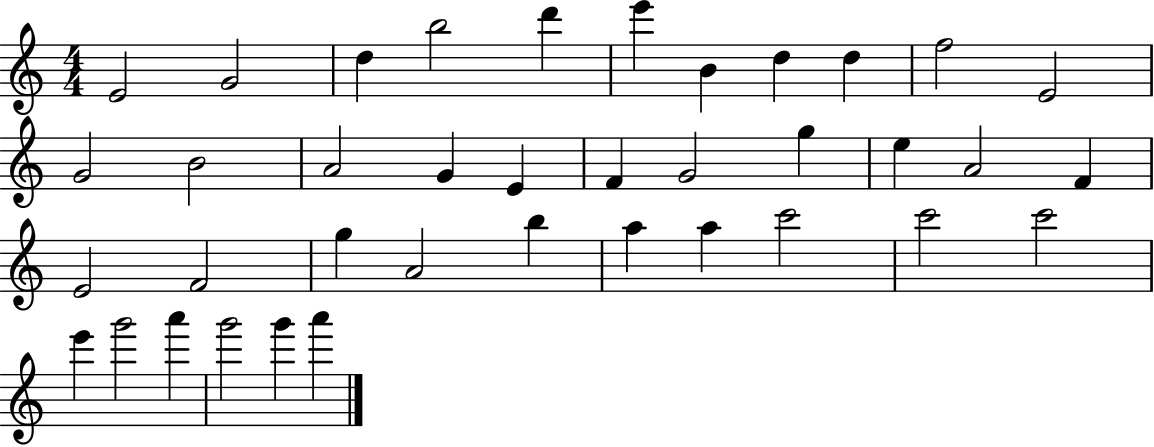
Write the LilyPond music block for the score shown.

{
  \clef treble
  \numericTimeSignature
  \time 4/4
  \key c \major
  e'2 g'2 | d''4 b''2 d'''4 | e'''4 b'4 d''4 d''4 | f''2 e'2 | \break g'2 b'2 | a'2 g'4 e'4 | f'4 g'2 g''4 | e''4 a'2 f'4 | \break e'2 f'2 | g''4 a'2 b''4 | a''4 a''4 c'''2 | c'''2 c'''2 | \break e'''4 g'''2 a'''4 | g'''2 g'''4 a'''4 | \bar "|."
}